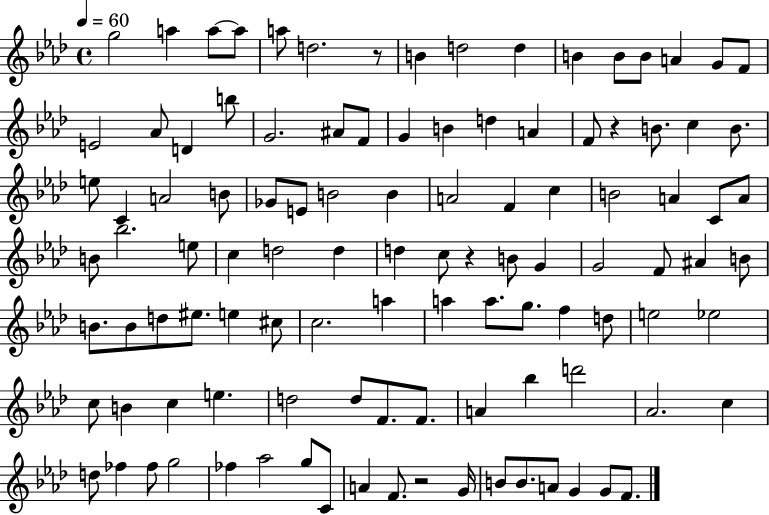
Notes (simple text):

G5/h A5/q A5/e A5/e A5/e D5/h. R/e B4/q D5/h D5/q B4/q B4/e B4/e A4/q G4/e F4/e E4/h Ab4/e D4/q B5/e G4/h. A#4/e F4/e G4/q B4/q D5/q A4/q F4/e R/q B4/e. C5/q B4/e. E5/e C4/q A4/h B4/e Gb4/e E4/e B4/h B4/q A4/h F4/q C5/q B4/h A4/q C4/e A4/e B4/e Bb5/h. E5/e C5/q D5/h D5/q D5/q C5/e R/q B4/e G4/q G4/h F4/e A#4/q B4/e B4/e. B4/e D5/e E#5/e. E5/q C#5/e C5/h. A5/q A5/q A5/e. G5/e. F5/q D5/e E5/h Eb5/h C5/e B4/q C5/q E5/q. D5/h D5/e F4/e. F4/e. A4/q Bb5/q D6/h Ab4/h. C5/q D5/e Fb5/q Fb5/e G5/h Fb5/q Ab5/h G5/e C4/e A4/q F4/e. R/h G4/s B4/e B4/e. A4/e G4/q G4/e F4/e.